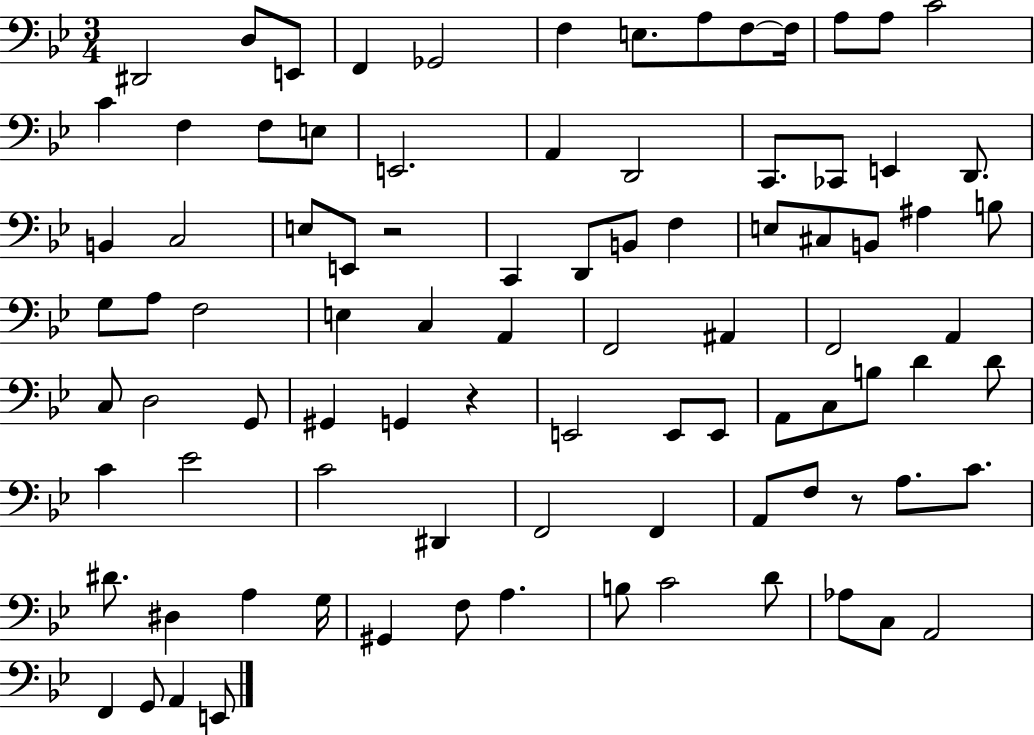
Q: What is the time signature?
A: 3/4